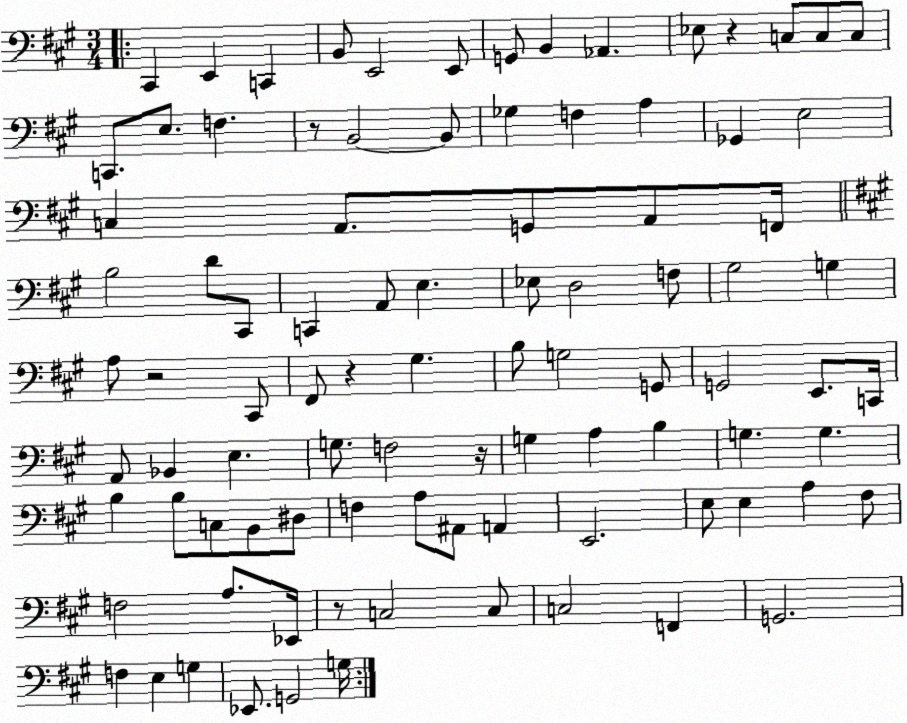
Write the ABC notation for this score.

X:1
T:
M:3/4
L:1/8
K:A clef=bass
|: C,,2 E,,2 =C,,2 | B,, E,,4 E,, | =G,, B,,2 _A,,3 | _E, z2 =C, =C, =C, |
=C,,3/2 E,3/2 =F,3 | z B,,4- B,, | _G,2 =F,2 A,2 | _G,,2 E,4 |
=C,2 A,,3/2 =G,, A,, =F,,/2 ||
K:A clef=bass
B,4 D C,, | =C,,2 A,, E,3 | _E, D,4 =F, | G,4 =G,2 |
A, z4 C,, | F,, z2 G,3 | B, =G,4 =G,, | =G,,4 E,,3/2 =C,,/2 |
A,, _B,,2 E,3 | =G,3/2 =F,4 z/2 | =G,2 A,2 B,2 | =G,3 =G,3 |
B,2 B, =C, B,, ^D, | =F,2 A, ^A,, =A,,2 | E,,6 | E, E,2 A,2 F, |
=F,4 A,3/2 _E,,/2 | z =C,4 =C, | =C,4 =F,,2 | =G,,6 |
=F,2 E,2 =G,2 | _E,,3/2 =G,,4 =G,/2 :|